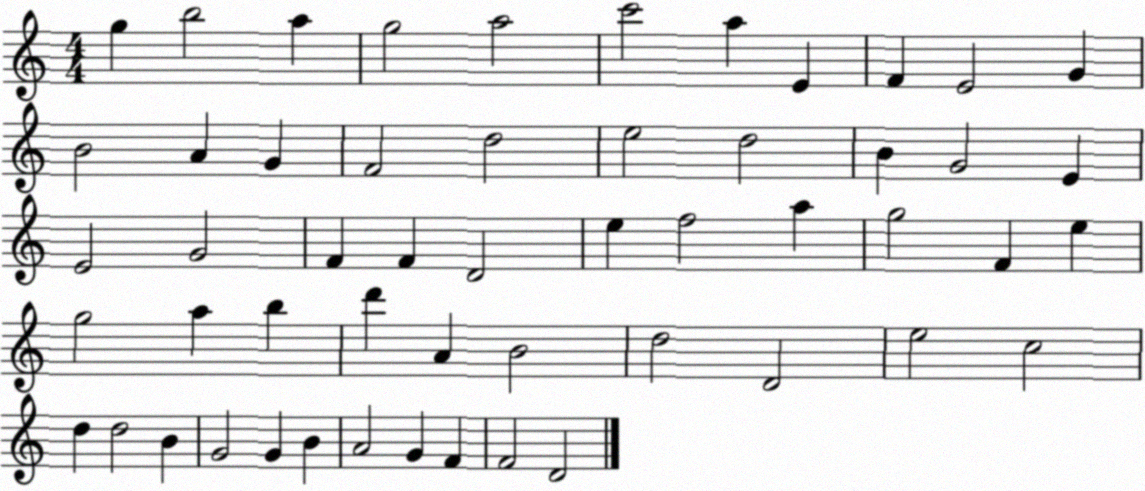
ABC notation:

X:1
T:
M:4/4
L:1/8
K:C
g2 b4 a2 | g4 a4 | c'4 a2 E2 | F2 E4 G2 |
B4 A2 G2 | F4 d4 | e4 d4 | B2 G4 E2 |
E4 G4 | F2 F2 D4 | e2 f4 a2 | g4 F2 e2 |
g4 a2 b2 | d'2 A2 B4 | d4 D4 | e4 c4 |
d2 d4 B2 | G4 G2 B2 | A4 G2 F2 | F4 D4 |]